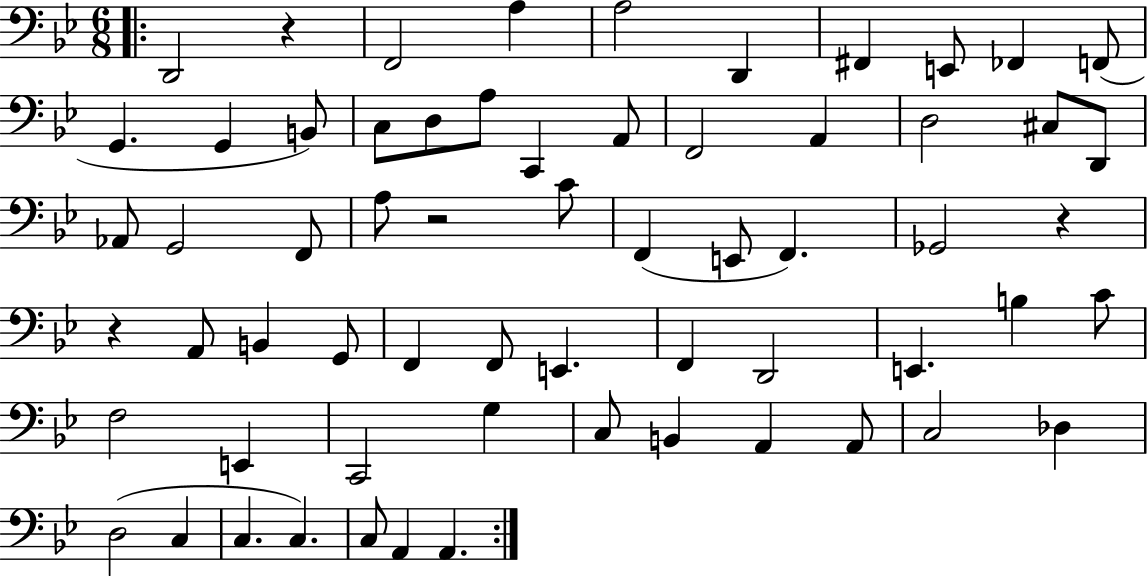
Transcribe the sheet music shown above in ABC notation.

X:1
T:
M:6/8
L:1/8
K:Bb clef=bass
|: D,,4 z2 | F,,4 A,2 | A,4 D,,2 | ^F,,2 =E,, _F,,2 (=F,, |
G,,3 G,,2 =B,,) | C, D, A, C,,2 A,, | F,,4 A,,2 | D,4 ^C, D,, |
_A,, G,,4 F,, | A, z4 C | (F,,2 =E,, F,,3) | _G,,4 z2 |
z2 A,, =B,,2 G,, | F,,2 F,, =E,,3 | F,,2 D,,4 | =E,,3 =B,2 C |
F,4 =E,,2 | C,,4 G,2 | C, =B,,2 A,,2 A,, | C,4 _D,2 |
(D,4 C,2 | C,3 C,3) | C, A,,2 A,,3 :|